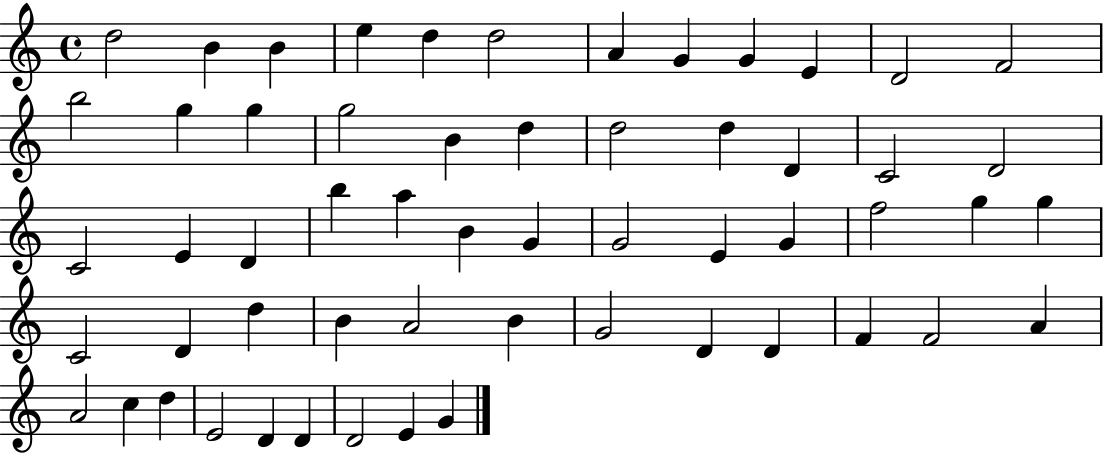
D5/h B4/q B4/q E5/q D5/q D5/h A4/q G4/q G4/q E4/q D4/h F4/h B5/h G5/q G5/q G5/h B4/q D5/q D5/h D5/q D4/q C4/h D4/h C4/h E4/q D4/q B5/q A5/q B4/q G4/q G4/h E4/q G4/q F5/h G5/q G5/q C4/h D4/q D5/q B4/q A4/h B4/q G4/h D4/q D4/q F4/q F4/h A4/q A4/h C5/q D5/q E4/h D4/q D4/q D4/h E4/q G4/q